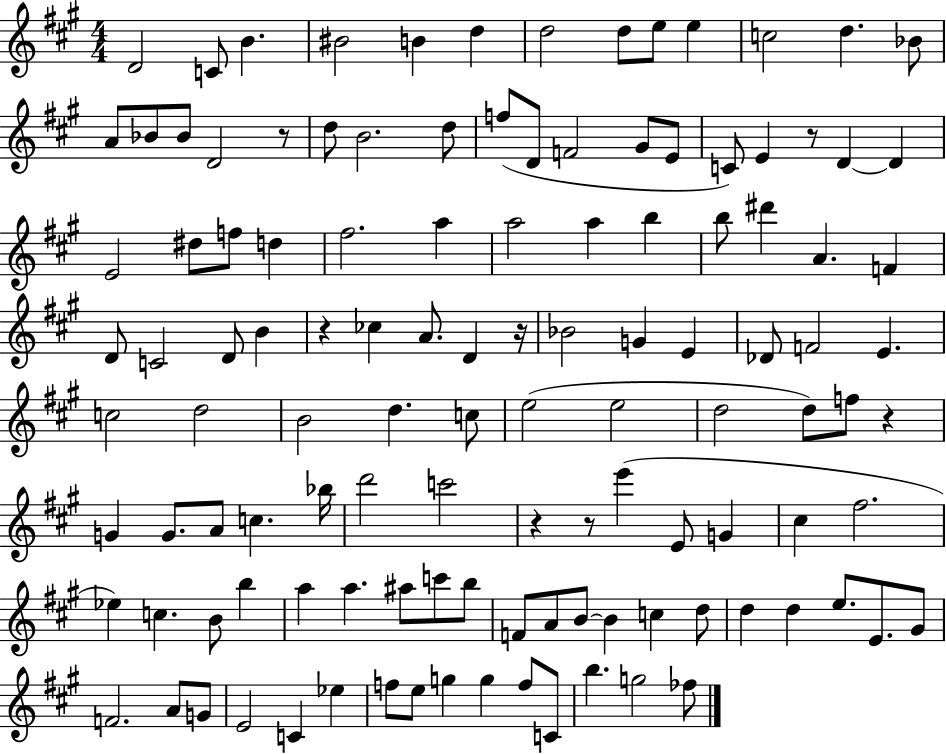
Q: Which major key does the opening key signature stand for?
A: A major